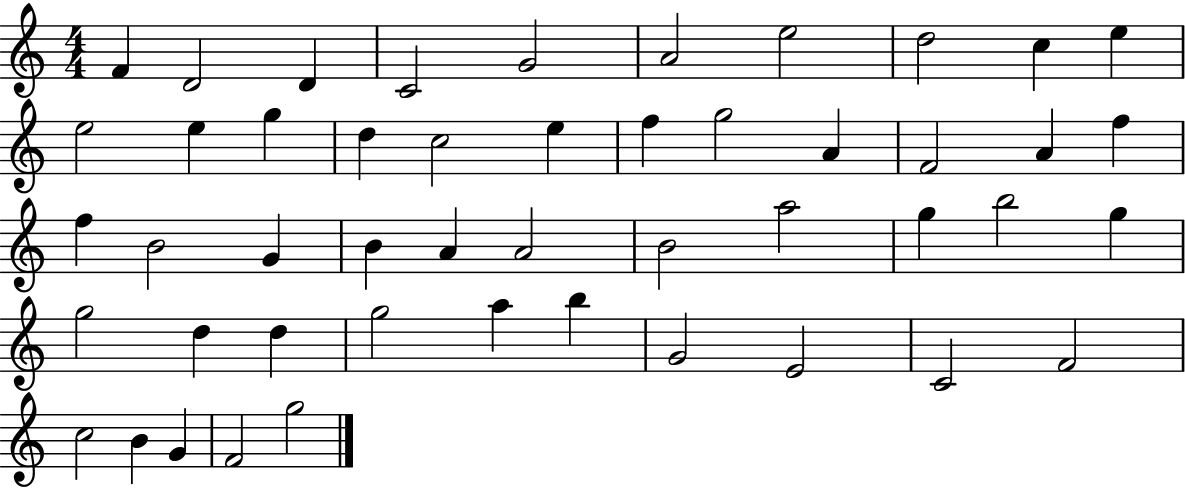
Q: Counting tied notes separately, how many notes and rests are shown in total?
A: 48